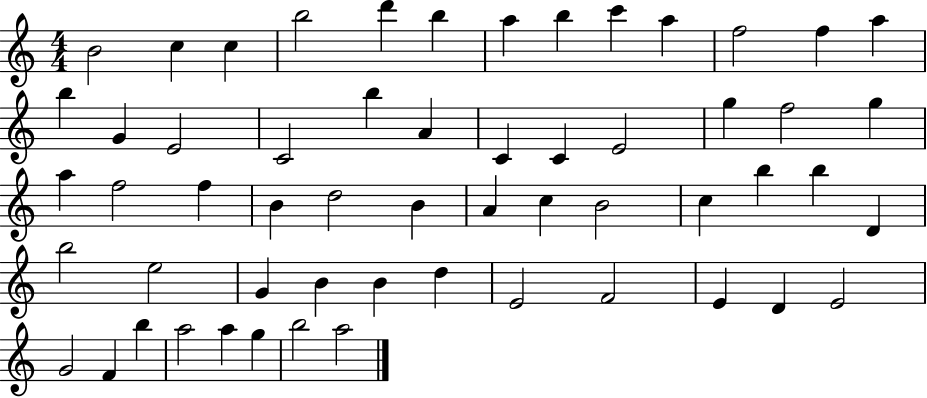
X:1
T:
M:4/4
L:1/8
K:C
B4 c2 c2 | b4 d'2 b2 | a2 b2 c'2 a2 | f4 f2 a2 |
b2 G2 E4 | C4 b2 A2 | C2 C2 E4 | g2 f4 g2 |
a2 f4 f2 | B2 d4 B2 | A2 c2 B4 | c2 b2 b2 D2 |
b4 e4 | G2 B2 B2 d2 | E4 F4 | E2 D2 E4 |
G4 F2 b2 | a4 a2 g2 | b4 a4 |]